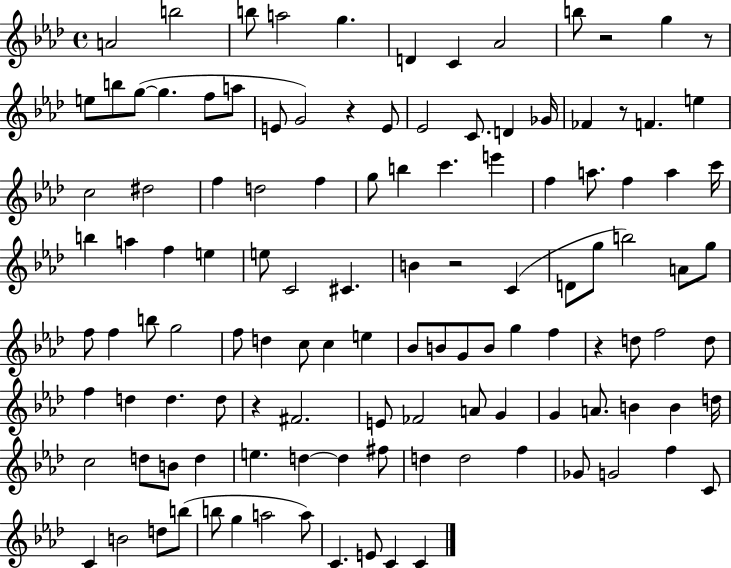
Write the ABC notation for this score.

X:1
T:
M:C
L:1/8
K:Ab
=A4 =b4 | =b =a4 g3 | =D2 C2 A4 | =b z4 g2 z |
=e =b (g- g3 f =a | =E G4) z2 =E | E4 C3/2 =D2 _G/2 | _F2 z =F3 =e2 |
c4 ^d4 | f2 =d4 f2 | g =b2 c'3 =e'2 | f2 =a3/2 f2 =a2 c'/2 |
=b2 =a2 f2 =e2 | =e C4 ^C3 | =B2 z4 (C2 | =D g =b4) =A g |
f f2 =b g4 | f =d2 c c2 =e2 | B =B G =B g2 f2 | z2 =d f4 =d |
f2 =d2 =d3 =d | z2 ^F6 | =E _F4 =A G2 | G2 =A3/2 =B2 =B2 =d/2 |
c4 =d =B =d2 | =e3 =d2- =d2 ^f | =d2 =d4 f2 | _G =G4 f2 C |
C2 =B4 =d (=b | =b g2 =a4 =a) | C3 =E C2 C2 |]